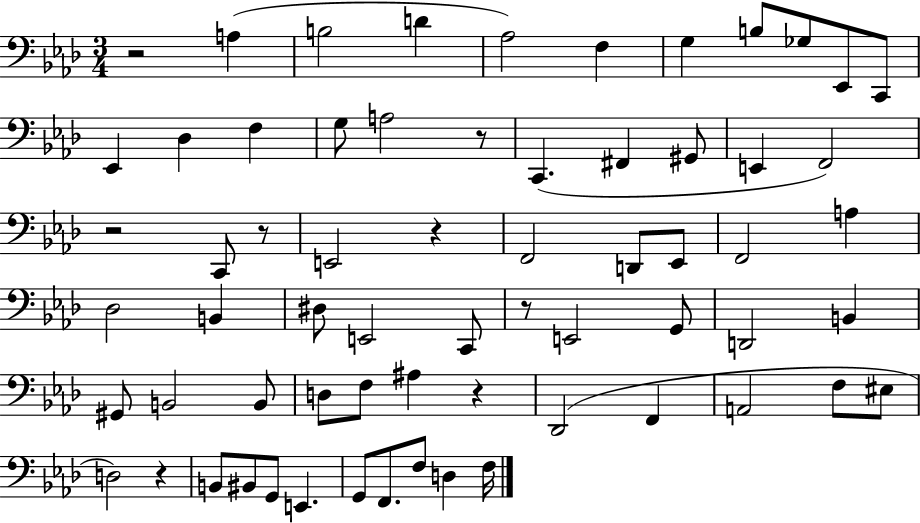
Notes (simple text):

R/h A3/q B3/h D4/q Ab3/h F3/q G3/q B3/e Gb3/e Eb2/e C2/e Eb2/q Db3/q F3/q G3/e A3/h R/e C2/q. F#2/q G#2/e E2/q F2/h R/h C2/e R/e E2/h R/q F2/h D2/e Eb2/e F2/h A3/q Db3/h B2/q D#3/e E2/h C2/e R/e E2/h G2/e D2/h B2/q G#2/e B2/h B2/e D3/e F3/e A#3/q R/q Db2/h F2/q A2/h F3/e E#3/e D3/h R/q B2/e B#2/e G2/e E2/q. G2/e F2/e. F3/e D3/q F3/s